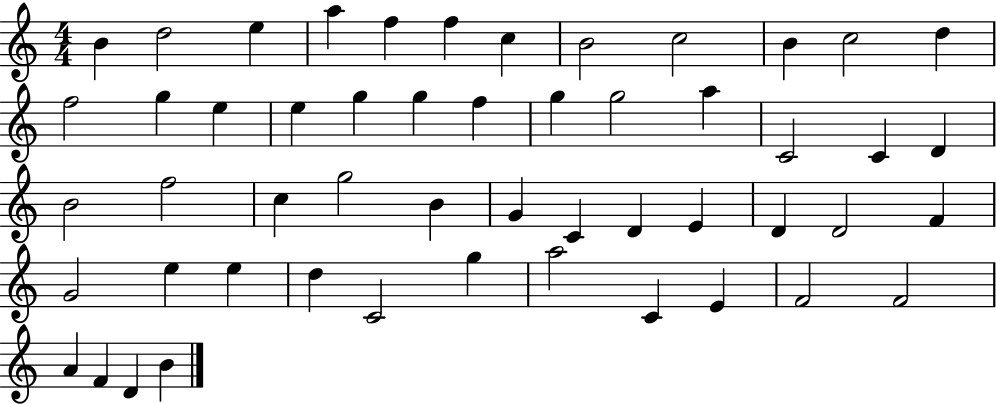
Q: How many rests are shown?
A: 0